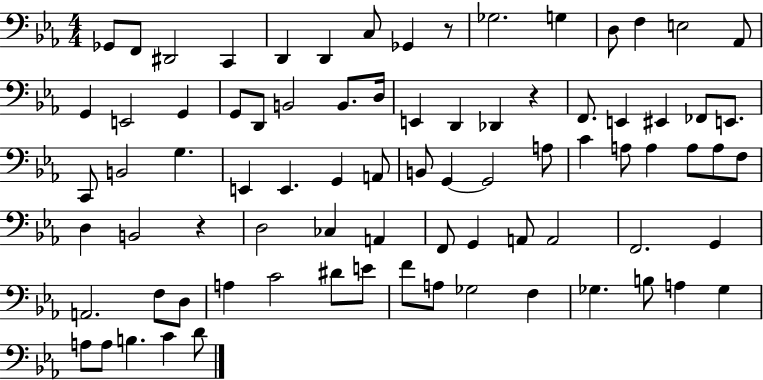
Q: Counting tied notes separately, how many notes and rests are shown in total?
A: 81